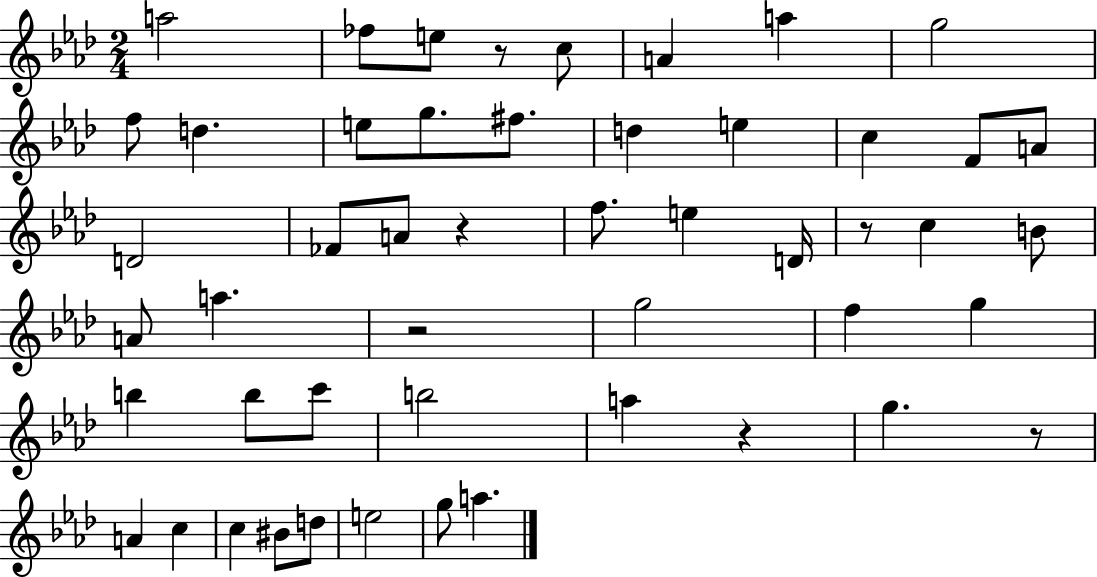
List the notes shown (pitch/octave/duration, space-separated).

A5/h Fb5/e E5/e R/e C5/e A4/q A5/q G5/h F5/e D5/q. E5/e G5/e. F#5/e. D5/q E5/q C5/q F4/e A4/e D4/h Fb4/e A4/e R/q F5/e. E5/q D4/s R/e C5/q B4/e A4/e A5/q. R/h G5/h F5/q G5/q B5/q B5/e C6/e B5/h A5/q R/q G5/q. R/e A4/q C5/q C5/q B#4/e D5/e E5/h G5/e A5/q.